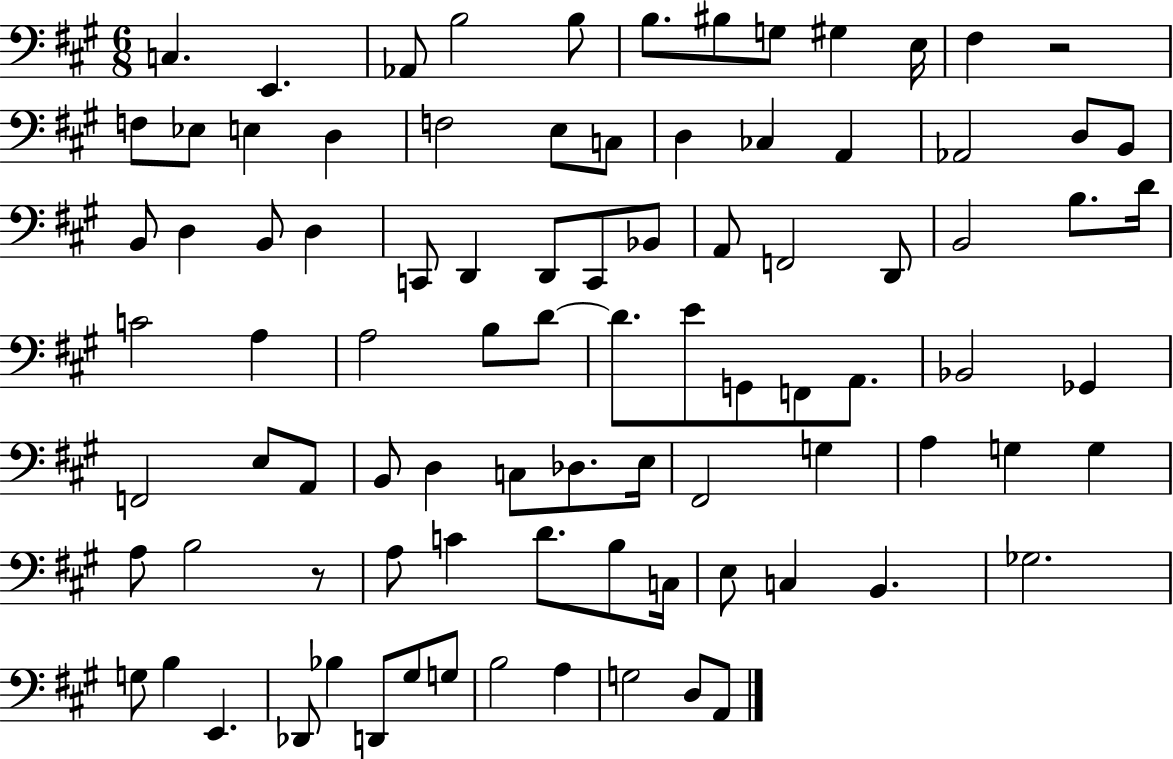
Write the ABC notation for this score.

X:1
T:
M:6/8
L:1/8
K:A clef=bass
=C,3 E,,3 | _A,, B,4 B, | B,3/2 ^B, =G, ^G,2 E,/2 | F,2 z4 |
=F, _E, =E,2 D,2 | =F,4 E, =C, | D,2 _C,2 A,,2 | _A,,4 D, B,, |
B,, D,2 B,, D,2 | =C,, D,,2 D,, =C,, _B,, | A,, =F,,4 D,, | B,,4 B,3/2 D/2 |
=C4 A,2 | A,4 B, D- | D3/2 E =G,, =F,, A,,3/2 | _B,,4 _G,,2 |
=F,,4 E, A,, | B,, D,2 =C, _D,3/2 E,/2 | F,,4 =G,2 | A,2 =G,2 =G,2 |
A, B,4 z | A, =C2 D3/2 B, =C,/2 | E, =C,2 B,,3 | _G,6 |
=G, B,2 E,,3 | _D,, _B,2 =D,, G, =G, | B,4 A,2 | =G,4 D, A,, |]